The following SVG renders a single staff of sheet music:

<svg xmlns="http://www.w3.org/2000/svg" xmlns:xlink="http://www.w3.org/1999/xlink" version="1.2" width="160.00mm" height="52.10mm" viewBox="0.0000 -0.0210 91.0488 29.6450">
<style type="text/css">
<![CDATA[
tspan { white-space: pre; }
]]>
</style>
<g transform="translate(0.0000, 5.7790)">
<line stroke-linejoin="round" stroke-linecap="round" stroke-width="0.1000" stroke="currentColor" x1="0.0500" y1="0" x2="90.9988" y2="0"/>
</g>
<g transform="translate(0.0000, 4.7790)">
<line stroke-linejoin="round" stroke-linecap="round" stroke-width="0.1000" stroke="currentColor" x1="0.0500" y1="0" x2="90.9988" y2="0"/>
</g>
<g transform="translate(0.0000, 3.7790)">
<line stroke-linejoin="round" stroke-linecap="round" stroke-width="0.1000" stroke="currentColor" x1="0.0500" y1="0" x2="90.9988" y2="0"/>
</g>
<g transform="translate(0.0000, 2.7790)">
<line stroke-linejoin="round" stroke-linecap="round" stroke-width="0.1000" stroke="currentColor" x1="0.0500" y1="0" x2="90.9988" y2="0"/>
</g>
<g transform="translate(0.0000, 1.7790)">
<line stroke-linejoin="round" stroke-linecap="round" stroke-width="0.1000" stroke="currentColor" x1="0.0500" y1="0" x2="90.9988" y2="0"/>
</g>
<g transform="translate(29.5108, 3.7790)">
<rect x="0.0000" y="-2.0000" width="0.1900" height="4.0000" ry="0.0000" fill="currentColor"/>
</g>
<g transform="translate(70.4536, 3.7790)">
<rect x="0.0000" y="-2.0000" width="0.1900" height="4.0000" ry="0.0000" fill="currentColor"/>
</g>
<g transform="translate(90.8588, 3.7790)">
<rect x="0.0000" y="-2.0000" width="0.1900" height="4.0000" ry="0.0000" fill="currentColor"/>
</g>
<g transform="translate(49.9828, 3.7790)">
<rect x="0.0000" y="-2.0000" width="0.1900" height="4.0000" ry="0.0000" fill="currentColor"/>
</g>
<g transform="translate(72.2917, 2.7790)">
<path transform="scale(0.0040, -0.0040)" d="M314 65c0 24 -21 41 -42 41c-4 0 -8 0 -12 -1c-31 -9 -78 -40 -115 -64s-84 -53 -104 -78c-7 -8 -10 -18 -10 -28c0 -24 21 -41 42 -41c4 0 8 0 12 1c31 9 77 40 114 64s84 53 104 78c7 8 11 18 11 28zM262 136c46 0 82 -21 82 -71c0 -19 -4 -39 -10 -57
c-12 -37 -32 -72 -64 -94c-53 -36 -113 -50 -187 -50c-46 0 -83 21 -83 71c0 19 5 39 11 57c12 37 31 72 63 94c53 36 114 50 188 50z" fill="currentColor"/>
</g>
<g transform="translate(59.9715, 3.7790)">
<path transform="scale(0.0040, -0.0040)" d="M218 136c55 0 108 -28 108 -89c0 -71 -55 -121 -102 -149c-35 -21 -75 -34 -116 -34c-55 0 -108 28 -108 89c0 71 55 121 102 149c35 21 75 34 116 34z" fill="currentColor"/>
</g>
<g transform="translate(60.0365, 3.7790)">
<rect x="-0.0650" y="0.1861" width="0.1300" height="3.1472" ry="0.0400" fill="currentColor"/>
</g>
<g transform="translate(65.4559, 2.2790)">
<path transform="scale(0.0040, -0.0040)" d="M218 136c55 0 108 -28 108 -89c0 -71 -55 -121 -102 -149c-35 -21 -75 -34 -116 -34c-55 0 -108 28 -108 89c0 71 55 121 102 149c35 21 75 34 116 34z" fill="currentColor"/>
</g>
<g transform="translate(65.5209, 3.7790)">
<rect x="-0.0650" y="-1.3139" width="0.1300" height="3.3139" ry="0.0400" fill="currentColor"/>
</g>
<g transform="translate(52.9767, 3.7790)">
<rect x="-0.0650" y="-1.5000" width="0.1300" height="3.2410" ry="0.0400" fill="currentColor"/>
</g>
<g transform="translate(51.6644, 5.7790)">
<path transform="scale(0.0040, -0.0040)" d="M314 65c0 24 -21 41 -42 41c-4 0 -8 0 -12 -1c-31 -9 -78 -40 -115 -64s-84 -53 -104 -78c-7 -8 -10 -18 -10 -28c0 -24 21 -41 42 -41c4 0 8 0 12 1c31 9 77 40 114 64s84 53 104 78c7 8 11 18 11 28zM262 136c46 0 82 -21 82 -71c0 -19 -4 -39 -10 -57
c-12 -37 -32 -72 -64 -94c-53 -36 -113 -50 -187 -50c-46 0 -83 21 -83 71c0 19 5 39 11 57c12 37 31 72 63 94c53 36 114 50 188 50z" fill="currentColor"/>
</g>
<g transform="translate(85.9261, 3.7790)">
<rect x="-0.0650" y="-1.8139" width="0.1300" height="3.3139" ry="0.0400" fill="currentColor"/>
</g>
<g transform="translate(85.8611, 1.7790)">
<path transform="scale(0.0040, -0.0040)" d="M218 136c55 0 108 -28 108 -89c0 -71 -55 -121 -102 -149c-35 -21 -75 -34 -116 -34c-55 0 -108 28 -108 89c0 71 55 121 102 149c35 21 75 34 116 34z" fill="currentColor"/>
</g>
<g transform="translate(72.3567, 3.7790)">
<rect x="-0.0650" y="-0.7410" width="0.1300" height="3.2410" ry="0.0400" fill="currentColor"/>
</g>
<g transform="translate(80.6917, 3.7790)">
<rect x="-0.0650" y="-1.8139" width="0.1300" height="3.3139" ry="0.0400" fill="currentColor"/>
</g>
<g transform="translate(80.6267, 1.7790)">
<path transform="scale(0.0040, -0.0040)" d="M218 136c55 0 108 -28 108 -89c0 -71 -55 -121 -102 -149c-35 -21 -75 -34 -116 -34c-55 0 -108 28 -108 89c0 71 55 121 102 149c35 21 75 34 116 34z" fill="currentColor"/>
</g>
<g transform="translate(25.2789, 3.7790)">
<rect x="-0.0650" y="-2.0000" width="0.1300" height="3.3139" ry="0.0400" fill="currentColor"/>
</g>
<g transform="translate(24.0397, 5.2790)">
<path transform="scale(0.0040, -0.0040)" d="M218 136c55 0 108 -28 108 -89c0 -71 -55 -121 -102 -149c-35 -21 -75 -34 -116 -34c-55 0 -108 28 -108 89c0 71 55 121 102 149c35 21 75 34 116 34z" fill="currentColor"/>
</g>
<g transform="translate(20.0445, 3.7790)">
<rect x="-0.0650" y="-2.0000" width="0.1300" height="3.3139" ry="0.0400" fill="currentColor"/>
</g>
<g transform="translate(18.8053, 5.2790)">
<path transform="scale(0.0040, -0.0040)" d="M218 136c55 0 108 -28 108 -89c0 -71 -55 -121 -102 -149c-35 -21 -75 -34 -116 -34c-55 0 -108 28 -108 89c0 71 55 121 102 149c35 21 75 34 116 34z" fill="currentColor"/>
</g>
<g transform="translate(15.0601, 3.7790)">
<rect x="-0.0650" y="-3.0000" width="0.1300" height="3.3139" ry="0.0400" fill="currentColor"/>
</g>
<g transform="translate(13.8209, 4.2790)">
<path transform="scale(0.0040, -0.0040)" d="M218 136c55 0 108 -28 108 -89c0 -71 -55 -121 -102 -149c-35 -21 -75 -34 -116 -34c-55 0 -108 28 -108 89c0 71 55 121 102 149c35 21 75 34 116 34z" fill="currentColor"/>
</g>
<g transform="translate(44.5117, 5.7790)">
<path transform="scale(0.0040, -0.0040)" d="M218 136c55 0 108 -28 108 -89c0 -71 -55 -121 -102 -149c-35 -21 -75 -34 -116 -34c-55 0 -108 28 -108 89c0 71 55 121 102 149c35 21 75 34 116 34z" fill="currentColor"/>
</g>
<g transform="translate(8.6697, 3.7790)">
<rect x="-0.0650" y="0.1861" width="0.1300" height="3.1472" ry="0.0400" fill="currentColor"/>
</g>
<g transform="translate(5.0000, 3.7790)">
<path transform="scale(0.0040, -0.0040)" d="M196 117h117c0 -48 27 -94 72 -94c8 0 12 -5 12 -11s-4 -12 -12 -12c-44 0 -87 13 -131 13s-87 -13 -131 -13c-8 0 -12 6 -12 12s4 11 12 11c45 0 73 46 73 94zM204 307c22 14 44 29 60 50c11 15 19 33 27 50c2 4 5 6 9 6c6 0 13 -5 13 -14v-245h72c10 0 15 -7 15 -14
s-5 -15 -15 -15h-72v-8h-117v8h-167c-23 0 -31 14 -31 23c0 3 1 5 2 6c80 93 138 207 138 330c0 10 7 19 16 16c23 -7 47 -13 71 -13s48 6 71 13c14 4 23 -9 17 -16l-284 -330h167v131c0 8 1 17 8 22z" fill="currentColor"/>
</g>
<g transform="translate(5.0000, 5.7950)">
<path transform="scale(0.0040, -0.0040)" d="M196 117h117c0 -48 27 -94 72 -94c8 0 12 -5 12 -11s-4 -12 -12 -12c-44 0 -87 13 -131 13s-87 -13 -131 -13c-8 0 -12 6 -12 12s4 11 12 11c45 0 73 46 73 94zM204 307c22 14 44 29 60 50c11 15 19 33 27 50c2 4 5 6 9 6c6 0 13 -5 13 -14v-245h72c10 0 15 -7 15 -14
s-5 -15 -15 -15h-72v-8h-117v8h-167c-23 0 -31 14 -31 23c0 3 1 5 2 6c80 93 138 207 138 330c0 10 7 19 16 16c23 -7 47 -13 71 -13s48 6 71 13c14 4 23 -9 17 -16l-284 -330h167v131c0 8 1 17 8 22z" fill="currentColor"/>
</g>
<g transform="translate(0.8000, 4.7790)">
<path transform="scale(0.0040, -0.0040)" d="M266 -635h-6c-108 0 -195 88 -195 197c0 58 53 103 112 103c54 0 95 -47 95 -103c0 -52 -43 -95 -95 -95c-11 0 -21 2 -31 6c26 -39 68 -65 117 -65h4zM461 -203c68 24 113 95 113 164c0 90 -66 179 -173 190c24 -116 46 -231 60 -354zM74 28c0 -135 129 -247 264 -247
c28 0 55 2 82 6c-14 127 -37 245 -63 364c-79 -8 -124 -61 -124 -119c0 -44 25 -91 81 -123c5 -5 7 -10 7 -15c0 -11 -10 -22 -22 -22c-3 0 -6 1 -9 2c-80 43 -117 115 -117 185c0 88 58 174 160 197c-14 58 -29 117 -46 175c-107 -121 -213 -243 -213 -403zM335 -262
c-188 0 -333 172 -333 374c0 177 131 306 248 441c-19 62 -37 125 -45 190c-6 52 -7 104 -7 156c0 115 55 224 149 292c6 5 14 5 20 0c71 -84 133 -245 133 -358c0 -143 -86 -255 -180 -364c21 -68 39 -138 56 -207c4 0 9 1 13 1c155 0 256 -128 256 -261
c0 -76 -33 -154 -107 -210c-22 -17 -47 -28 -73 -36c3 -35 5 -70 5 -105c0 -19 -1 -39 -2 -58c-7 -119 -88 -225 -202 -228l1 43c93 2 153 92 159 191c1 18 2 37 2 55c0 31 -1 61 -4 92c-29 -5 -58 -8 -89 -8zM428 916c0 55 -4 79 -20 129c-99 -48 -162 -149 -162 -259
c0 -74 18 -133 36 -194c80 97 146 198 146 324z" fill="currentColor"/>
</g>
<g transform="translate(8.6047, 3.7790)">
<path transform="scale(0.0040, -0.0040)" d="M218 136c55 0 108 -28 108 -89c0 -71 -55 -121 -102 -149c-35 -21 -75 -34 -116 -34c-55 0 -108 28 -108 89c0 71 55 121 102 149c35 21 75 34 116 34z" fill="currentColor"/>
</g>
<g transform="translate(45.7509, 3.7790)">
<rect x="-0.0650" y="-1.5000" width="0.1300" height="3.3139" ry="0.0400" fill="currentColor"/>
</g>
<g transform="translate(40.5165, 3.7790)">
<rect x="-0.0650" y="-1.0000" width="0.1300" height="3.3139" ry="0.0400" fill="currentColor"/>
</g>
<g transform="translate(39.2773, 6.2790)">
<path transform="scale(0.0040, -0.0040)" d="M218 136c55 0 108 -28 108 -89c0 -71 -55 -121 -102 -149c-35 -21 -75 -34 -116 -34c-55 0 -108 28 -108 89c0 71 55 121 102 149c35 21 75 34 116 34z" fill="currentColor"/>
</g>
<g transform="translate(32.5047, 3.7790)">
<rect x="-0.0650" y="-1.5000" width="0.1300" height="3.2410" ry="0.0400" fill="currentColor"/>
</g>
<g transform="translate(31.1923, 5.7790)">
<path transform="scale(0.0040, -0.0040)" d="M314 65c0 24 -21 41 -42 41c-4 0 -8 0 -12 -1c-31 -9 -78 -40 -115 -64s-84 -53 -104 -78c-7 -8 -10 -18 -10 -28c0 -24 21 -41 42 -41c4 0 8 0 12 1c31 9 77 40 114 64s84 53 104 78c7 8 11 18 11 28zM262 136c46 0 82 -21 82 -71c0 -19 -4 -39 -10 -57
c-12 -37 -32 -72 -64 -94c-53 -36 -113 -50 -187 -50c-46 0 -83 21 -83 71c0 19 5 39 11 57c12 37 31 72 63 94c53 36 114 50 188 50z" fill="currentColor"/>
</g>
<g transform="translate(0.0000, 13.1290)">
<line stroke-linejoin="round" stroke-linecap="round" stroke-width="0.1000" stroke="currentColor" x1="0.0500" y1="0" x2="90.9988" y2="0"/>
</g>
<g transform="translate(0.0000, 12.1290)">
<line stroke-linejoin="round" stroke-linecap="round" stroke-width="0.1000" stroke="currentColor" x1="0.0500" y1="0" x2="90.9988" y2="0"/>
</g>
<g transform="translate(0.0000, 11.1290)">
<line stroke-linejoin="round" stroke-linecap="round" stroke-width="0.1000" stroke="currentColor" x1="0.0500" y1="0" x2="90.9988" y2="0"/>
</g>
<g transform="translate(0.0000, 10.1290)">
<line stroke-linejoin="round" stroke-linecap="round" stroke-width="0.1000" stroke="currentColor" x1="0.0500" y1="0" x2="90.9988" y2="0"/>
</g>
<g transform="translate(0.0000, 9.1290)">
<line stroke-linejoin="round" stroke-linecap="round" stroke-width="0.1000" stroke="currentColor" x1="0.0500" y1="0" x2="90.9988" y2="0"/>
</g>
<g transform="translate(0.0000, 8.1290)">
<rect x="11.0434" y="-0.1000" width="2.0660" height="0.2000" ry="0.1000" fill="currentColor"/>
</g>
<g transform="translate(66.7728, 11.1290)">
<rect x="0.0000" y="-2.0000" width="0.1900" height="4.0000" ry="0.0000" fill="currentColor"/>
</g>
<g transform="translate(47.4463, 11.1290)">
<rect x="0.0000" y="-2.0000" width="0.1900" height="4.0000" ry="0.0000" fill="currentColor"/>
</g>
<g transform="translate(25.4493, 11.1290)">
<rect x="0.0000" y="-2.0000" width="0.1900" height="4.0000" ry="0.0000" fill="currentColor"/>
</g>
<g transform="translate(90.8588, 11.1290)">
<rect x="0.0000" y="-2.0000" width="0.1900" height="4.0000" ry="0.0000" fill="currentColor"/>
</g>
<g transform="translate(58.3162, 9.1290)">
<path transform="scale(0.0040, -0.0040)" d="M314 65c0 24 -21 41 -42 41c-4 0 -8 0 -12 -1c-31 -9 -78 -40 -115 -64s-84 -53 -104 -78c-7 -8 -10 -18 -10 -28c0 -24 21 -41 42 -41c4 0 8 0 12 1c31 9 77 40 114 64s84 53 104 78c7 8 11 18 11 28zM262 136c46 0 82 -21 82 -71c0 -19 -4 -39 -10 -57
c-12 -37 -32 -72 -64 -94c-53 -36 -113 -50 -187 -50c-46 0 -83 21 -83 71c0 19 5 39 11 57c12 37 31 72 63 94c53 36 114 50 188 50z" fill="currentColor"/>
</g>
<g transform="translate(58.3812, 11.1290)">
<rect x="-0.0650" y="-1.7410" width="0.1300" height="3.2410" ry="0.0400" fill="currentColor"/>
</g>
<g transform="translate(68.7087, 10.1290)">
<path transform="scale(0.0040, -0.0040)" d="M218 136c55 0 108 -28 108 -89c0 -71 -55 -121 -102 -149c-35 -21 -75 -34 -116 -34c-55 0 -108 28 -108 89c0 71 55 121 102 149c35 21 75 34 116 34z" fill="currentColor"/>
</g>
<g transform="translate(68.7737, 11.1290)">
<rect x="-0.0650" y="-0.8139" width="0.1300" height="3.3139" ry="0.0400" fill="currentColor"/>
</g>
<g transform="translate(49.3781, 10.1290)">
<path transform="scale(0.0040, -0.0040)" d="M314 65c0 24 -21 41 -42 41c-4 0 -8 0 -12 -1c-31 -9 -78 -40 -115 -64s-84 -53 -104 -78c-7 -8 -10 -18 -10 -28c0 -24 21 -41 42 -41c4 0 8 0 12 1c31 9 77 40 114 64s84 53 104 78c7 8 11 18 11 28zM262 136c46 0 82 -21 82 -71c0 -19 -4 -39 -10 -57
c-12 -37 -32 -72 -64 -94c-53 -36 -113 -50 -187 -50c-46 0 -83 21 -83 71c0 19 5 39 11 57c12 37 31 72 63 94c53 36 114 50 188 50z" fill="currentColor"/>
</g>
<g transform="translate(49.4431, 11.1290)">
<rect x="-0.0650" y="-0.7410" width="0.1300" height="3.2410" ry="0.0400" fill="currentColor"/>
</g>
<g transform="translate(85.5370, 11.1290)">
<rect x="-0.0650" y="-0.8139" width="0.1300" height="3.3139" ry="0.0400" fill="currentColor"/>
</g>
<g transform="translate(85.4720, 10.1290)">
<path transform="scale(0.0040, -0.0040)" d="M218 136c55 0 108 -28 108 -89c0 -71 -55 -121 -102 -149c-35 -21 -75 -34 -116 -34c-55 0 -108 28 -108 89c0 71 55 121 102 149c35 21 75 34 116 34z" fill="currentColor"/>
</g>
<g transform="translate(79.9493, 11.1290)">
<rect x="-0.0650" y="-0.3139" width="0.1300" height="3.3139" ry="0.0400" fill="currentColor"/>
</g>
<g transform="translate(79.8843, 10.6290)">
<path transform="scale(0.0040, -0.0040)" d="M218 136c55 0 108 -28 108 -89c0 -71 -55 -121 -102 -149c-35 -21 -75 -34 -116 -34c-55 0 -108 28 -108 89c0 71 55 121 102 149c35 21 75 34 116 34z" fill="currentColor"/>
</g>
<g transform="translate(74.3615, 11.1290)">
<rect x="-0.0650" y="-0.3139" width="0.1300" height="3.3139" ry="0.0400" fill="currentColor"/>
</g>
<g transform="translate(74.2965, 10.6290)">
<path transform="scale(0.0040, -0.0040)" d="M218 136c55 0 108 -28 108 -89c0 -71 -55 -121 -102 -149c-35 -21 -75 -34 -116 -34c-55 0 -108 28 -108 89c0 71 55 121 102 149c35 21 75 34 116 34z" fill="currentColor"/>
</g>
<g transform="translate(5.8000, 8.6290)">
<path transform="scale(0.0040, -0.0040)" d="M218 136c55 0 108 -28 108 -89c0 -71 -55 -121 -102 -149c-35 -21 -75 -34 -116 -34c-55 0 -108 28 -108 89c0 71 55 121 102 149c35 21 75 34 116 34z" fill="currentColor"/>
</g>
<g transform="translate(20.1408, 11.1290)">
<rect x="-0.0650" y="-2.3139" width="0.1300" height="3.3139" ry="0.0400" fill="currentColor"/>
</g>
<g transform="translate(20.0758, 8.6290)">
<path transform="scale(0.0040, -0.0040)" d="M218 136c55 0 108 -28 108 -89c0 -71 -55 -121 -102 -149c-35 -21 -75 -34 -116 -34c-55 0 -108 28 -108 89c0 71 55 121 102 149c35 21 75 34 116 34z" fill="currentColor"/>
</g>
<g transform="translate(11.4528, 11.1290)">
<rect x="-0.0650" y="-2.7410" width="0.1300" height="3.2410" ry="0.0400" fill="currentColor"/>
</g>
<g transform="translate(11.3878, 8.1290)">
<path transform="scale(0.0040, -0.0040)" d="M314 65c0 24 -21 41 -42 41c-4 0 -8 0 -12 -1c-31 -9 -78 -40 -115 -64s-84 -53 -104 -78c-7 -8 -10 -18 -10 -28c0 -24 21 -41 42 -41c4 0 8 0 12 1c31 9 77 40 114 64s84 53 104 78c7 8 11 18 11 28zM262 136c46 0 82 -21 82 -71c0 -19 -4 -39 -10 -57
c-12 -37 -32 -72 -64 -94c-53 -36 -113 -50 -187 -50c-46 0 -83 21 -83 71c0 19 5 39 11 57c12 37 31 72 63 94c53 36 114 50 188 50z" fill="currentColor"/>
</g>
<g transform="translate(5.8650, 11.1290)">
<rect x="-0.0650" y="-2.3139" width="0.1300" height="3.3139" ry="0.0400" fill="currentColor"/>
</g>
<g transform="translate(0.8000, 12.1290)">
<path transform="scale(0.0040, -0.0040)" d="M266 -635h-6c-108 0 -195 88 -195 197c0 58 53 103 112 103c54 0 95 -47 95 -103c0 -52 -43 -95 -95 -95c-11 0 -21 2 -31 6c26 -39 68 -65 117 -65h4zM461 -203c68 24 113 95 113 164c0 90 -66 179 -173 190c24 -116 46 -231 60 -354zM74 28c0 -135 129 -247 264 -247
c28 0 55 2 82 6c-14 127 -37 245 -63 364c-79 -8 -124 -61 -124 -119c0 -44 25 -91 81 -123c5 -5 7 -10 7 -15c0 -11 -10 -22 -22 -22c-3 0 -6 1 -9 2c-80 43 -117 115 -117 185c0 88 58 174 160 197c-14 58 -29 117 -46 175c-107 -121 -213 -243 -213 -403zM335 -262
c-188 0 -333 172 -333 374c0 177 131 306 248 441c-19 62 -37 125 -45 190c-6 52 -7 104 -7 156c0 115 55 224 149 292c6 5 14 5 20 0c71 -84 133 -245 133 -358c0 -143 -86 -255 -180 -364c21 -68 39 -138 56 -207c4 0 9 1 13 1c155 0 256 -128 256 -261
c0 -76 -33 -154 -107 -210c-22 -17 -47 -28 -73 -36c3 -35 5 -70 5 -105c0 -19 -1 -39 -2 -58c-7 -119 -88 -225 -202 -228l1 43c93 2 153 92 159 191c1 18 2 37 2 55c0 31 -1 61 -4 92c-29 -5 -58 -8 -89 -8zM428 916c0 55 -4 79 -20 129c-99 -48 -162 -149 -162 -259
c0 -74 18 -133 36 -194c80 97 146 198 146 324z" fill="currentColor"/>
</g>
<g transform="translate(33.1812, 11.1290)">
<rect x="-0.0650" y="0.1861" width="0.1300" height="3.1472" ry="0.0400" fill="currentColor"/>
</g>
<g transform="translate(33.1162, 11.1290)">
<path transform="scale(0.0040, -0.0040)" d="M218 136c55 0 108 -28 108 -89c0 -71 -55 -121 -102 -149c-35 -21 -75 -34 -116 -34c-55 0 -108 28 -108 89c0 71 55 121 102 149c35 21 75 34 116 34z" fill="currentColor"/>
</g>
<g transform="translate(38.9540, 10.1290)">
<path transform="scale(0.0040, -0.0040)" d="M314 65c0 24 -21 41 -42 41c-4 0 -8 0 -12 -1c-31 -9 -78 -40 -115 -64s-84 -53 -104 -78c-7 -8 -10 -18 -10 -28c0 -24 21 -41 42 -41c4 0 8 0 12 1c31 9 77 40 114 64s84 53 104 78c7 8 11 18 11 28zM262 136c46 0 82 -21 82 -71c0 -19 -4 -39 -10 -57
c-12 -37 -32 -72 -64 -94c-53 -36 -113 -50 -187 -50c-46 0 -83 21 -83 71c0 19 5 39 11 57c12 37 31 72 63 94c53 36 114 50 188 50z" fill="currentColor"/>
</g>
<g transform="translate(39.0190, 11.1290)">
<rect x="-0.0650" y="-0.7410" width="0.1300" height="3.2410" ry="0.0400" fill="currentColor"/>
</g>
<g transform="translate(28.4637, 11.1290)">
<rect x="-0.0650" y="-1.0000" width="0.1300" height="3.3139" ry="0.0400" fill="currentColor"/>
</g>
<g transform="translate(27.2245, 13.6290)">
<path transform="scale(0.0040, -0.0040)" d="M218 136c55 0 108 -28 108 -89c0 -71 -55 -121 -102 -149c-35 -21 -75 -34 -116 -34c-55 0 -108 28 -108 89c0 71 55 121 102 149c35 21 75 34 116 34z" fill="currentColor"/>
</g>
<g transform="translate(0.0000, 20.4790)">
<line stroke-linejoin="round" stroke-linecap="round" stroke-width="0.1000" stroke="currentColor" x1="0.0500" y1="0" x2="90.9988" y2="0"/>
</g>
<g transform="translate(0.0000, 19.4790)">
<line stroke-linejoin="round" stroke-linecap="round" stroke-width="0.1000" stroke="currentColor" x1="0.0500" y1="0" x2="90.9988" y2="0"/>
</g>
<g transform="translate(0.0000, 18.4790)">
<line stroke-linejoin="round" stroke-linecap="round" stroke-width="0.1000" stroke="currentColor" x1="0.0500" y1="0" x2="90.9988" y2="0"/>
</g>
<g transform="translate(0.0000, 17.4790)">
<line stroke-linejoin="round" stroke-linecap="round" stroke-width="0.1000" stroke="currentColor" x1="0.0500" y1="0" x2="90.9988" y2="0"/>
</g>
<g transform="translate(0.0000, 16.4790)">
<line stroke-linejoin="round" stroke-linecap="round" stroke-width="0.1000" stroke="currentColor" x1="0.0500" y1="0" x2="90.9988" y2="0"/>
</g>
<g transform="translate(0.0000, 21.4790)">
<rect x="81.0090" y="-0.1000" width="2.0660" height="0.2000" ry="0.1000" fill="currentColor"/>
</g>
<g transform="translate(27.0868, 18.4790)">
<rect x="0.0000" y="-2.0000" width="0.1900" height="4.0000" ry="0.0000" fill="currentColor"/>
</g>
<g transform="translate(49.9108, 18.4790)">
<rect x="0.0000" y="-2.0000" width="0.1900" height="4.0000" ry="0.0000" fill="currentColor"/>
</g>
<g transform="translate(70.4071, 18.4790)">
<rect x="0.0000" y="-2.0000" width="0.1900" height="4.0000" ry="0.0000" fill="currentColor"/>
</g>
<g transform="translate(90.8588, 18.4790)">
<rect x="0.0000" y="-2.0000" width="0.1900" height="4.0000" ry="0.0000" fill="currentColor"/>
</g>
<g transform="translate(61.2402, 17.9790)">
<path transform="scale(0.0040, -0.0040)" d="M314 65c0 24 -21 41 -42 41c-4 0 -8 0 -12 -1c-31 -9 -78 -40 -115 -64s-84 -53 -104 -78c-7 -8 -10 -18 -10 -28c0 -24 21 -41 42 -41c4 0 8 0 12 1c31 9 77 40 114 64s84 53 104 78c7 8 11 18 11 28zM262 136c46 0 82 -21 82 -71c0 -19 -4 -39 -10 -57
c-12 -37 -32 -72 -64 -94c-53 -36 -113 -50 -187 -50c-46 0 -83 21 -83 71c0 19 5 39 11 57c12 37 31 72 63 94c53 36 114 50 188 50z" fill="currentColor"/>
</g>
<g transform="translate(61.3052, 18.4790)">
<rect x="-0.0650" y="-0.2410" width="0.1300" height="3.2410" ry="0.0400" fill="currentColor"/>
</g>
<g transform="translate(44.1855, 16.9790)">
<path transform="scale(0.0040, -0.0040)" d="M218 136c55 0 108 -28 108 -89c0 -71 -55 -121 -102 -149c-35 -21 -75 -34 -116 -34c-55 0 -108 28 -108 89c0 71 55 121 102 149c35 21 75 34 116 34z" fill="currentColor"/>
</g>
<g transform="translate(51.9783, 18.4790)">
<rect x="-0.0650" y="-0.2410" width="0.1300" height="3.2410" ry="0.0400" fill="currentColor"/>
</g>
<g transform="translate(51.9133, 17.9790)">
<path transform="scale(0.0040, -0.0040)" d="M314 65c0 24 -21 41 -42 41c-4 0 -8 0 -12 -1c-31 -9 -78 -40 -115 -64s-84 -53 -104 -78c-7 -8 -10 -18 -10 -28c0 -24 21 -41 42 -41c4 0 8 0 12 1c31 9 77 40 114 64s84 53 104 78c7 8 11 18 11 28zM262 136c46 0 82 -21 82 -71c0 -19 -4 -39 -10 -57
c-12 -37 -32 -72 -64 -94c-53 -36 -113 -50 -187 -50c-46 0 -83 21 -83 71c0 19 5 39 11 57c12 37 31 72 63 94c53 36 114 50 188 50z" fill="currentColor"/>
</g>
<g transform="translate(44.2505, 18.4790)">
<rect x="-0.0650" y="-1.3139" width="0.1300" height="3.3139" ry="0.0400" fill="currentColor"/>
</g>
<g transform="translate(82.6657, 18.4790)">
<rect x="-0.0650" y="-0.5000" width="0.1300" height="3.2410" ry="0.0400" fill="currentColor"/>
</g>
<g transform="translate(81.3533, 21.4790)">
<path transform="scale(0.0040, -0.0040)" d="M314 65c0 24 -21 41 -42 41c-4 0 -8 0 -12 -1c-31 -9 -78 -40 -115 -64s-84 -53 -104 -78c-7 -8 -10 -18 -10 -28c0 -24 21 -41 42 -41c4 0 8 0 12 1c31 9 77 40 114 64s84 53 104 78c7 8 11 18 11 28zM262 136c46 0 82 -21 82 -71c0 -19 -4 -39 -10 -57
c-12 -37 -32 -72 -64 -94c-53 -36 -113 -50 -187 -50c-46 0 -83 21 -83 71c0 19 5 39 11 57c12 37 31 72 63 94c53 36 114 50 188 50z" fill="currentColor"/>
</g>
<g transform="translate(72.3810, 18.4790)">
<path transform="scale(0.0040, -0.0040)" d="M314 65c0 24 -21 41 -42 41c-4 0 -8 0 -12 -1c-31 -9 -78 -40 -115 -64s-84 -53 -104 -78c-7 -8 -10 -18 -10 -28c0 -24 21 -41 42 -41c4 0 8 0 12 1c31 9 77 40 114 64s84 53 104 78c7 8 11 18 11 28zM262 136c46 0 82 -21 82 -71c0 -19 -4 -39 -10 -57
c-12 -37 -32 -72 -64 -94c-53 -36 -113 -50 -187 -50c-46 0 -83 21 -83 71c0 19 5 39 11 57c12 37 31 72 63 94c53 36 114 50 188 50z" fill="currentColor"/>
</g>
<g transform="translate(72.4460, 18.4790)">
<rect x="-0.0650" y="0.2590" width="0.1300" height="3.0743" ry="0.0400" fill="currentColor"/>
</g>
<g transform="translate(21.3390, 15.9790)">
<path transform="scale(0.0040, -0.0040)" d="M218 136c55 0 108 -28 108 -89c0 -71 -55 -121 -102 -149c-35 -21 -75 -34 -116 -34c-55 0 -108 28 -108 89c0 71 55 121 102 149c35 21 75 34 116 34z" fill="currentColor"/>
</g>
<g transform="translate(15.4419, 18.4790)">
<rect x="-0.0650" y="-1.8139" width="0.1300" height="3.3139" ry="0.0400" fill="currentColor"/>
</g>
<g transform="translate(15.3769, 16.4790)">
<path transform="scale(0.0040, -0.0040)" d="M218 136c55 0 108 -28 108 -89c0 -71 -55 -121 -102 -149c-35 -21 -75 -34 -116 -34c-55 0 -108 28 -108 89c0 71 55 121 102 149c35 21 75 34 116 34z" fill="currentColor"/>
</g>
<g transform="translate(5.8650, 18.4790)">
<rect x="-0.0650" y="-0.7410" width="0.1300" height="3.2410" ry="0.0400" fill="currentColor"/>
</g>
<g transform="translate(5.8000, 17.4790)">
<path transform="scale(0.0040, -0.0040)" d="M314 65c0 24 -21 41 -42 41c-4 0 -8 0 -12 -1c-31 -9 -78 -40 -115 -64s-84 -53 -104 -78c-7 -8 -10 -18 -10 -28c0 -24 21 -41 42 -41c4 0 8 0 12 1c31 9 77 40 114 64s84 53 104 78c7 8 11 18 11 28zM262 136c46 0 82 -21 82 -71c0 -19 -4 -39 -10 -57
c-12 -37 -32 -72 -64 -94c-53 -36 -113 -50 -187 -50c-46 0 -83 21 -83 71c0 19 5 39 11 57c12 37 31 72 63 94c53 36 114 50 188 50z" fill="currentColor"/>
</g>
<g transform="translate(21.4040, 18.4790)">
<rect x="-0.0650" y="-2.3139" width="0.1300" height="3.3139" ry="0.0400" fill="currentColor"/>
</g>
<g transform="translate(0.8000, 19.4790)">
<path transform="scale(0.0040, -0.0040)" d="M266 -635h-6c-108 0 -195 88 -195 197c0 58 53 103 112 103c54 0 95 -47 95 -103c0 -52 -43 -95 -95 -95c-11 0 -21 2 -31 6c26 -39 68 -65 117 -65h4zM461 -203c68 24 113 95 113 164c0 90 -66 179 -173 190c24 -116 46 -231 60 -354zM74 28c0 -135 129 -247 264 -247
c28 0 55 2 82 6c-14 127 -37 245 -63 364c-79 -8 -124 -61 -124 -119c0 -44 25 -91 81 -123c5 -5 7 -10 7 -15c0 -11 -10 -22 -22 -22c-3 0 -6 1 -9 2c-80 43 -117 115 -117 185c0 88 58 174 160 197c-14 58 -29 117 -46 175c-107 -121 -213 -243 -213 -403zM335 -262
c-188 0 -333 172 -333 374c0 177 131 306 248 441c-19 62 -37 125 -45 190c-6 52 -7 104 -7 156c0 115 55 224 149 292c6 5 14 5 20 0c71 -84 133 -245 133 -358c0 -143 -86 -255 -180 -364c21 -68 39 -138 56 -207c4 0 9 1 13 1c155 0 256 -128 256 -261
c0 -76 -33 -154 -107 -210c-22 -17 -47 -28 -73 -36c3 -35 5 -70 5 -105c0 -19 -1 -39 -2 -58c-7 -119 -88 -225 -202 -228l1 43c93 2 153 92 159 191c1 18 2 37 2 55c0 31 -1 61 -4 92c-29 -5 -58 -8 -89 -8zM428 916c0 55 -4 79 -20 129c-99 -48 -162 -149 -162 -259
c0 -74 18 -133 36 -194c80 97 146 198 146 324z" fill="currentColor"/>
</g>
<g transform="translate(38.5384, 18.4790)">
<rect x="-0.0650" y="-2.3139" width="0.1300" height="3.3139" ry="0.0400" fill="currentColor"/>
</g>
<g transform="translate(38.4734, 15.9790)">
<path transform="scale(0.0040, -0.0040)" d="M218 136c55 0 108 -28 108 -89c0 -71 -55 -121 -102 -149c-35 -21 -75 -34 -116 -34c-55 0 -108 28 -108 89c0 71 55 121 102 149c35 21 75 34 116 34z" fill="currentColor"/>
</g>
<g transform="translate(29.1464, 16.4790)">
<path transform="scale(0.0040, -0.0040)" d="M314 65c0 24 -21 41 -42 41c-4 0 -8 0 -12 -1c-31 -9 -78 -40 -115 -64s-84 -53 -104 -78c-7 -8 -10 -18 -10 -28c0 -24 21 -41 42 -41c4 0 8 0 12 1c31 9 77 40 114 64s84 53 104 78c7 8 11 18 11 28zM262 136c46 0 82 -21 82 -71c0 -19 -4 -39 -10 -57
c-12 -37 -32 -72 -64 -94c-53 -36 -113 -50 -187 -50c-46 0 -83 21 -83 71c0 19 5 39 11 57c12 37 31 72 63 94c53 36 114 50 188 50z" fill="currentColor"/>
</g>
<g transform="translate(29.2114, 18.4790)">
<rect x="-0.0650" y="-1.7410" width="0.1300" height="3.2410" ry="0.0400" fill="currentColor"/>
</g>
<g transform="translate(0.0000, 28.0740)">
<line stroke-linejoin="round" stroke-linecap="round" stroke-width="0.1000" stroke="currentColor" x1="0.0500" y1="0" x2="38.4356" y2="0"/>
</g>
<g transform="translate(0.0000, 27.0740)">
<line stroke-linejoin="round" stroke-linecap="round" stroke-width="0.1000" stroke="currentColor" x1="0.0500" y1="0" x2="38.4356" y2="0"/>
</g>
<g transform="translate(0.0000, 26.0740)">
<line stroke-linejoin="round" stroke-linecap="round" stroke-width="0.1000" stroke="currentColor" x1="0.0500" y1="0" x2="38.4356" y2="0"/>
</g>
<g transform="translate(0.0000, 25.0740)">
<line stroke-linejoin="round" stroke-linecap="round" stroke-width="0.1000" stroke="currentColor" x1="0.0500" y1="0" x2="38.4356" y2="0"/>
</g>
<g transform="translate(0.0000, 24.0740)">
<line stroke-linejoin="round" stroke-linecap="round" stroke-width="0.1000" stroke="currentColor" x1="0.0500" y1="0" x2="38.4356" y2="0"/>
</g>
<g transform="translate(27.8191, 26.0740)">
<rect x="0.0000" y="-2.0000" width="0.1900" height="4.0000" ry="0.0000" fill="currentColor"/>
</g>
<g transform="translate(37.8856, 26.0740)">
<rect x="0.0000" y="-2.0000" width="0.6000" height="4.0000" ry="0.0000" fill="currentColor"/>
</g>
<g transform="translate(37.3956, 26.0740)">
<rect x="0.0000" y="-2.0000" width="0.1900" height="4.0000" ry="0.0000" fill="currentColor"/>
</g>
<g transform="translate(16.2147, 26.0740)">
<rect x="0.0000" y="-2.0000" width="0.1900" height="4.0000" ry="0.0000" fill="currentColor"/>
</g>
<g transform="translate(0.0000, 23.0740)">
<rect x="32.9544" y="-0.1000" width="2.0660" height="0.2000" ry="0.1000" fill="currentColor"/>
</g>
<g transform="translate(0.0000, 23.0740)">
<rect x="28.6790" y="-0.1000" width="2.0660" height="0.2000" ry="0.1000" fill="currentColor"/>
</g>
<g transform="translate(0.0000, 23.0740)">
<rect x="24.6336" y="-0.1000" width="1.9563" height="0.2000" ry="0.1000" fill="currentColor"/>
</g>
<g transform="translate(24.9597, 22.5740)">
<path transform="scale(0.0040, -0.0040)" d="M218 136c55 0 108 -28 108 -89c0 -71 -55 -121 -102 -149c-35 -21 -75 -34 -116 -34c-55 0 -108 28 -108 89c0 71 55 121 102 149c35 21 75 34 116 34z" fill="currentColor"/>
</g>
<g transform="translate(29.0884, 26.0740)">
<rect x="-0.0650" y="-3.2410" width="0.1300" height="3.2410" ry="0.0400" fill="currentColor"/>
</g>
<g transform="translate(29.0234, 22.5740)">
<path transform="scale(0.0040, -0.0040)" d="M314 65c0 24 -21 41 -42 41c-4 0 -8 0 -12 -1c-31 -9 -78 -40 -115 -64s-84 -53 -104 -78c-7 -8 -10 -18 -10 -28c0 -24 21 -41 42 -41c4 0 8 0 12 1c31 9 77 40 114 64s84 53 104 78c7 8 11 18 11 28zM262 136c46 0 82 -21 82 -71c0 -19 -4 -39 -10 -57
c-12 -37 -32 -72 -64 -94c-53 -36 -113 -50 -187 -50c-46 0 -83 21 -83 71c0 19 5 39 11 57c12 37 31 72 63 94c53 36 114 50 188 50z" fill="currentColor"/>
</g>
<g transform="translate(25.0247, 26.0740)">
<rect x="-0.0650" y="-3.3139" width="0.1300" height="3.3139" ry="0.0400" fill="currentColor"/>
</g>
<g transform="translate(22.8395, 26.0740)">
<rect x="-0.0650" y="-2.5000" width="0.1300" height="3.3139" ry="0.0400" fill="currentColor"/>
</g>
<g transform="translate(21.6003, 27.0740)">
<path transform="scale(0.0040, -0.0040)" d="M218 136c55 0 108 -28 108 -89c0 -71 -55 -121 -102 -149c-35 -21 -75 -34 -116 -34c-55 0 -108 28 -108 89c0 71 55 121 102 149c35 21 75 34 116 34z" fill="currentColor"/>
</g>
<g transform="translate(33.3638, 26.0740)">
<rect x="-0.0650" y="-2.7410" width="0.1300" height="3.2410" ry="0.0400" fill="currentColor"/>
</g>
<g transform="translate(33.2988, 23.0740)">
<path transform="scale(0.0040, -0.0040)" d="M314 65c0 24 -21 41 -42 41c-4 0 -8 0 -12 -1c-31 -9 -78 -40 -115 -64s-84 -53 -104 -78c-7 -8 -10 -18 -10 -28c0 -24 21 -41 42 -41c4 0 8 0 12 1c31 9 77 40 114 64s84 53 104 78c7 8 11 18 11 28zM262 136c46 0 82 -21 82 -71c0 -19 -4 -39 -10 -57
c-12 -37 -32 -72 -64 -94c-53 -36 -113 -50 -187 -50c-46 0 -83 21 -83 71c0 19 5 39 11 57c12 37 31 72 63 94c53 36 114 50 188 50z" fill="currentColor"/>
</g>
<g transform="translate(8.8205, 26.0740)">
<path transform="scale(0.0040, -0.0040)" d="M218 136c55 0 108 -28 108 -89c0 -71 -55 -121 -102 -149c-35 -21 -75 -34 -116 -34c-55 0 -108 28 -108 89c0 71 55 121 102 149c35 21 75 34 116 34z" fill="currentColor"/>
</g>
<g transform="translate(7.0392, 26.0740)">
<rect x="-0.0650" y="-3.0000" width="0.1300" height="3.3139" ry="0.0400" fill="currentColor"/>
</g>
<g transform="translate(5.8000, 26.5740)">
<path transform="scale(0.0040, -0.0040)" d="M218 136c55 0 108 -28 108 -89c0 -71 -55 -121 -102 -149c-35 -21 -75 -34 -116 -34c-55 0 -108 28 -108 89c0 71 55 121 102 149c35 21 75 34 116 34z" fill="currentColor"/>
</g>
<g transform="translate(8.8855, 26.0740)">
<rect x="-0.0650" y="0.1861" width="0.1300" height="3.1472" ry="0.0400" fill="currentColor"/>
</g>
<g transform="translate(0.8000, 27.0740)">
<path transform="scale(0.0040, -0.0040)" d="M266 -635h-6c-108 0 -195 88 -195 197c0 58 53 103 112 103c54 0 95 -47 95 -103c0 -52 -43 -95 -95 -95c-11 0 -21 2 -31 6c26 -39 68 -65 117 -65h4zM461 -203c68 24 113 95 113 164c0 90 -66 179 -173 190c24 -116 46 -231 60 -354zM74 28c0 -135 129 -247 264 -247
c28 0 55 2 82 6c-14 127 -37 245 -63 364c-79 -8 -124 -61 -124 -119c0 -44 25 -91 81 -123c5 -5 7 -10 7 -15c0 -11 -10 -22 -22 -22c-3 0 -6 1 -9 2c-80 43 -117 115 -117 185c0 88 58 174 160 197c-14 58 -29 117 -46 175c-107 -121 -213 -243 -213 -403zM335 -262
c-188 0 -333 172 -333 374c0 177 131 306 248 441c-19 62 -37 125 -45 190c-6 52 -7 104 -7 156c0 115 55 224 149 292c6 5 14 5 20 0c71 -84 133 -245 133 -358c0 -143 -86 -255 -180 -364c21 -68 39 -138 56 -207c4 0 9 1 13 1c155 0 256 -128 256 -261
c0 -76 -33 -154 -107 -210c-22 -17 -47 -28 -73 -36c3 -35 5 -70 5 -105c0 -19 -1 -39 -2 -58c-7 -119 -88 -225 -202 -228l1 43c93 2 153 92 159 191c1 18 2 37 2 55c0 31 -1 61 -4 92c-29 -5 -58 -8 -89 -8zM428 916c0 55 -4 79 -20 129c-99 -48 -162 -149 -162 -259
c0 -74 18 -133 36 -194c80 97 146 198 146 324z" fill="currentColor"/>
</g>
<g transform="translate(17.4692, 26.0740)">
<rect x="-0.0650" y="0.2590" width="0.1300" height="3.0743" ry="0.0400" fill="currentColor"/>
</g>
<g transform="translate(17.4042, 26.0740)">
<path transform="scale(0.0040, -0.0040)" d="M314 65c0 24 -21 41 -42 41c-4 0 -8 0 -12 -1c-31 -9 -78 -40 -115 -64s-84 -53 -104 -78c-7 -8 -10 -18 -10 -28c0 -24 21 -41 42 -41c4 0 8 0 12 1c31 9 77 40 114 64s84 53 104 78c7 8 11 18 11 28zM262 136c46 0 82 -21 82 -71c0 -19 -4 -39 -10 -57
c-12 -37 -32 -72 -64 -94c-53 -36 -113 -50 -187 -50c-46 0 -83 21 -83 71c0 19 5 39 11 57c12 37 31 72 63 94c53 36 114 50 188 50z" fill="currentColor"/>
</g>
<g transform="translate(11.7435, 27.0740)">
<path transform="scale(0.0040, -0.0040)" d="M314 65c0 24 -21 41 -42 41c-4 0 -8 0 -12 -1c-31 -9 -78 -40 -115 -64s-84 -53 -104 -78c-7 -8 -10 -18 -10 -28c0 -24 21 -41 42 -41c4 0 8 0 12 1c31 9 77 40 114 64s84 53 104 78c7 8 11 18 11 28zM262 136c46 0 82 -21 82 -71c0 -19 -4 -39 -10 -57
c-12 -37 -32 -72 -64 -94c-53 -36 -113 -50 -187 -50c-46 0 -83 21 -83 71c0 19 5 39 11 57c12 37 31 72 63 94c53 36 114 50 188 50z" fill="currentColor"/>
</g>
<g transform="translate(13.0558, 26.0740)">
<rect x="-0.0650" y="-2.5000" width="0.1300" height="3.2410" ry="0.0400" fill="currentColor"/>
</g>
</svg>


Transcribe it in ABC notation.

X:1
T:
M:4/4
L:1/8
K:C
B2 A2 F2 F2 | E4 D2 E2 | E4 B2 e2 | d4 f2 f2 |
g2 a4 g2 | D2 B2 d4 | d4 f4 | d2 c2 c2 d2 |
d4 f2 g2 | f4 g2 e2 | c4 c4 | B4 C4 |
A2 B2 G4 | B4 G2 b2 | b4 a4 |]